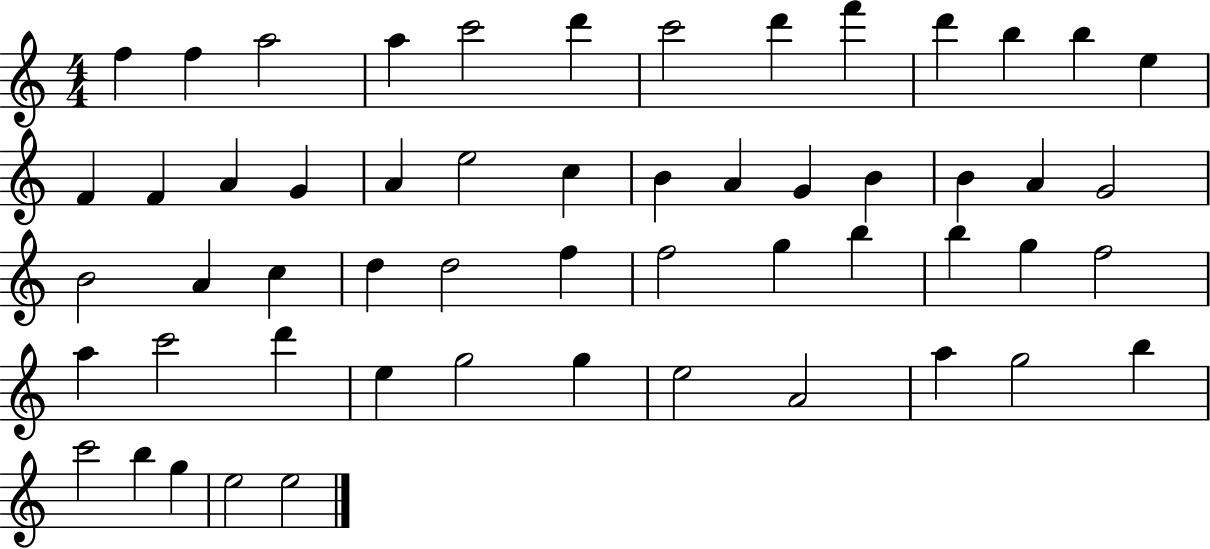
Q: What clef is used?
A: treble